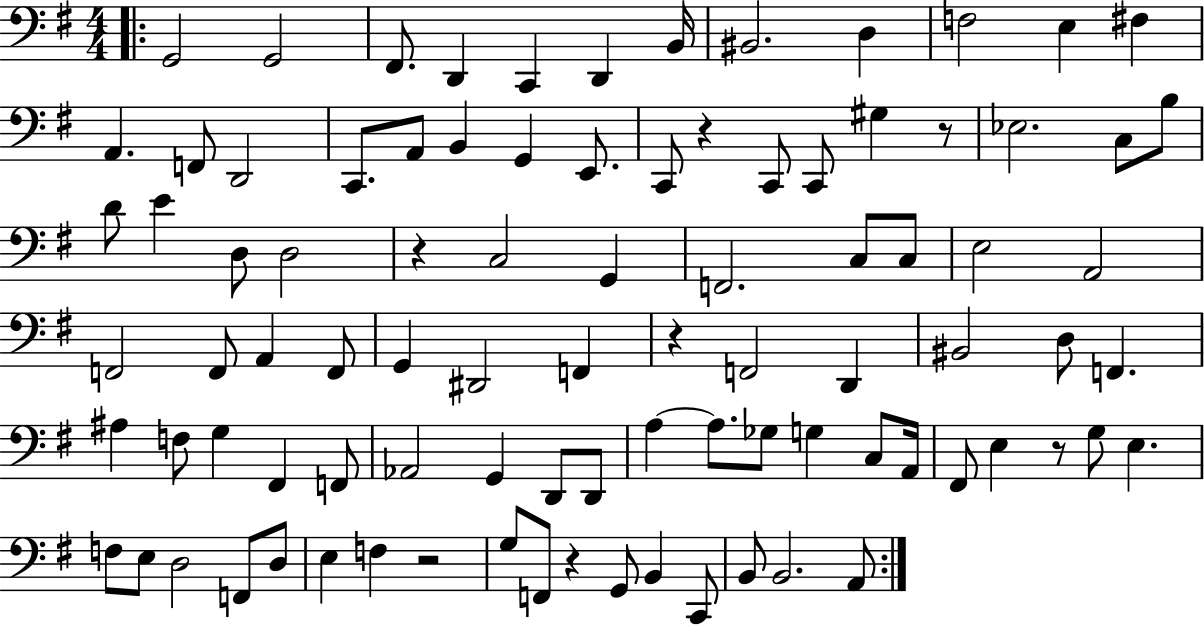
X:1
T:
M:4/4
L:1/8
K:G clef=bass
|: G,,4 G,,4 | F,,3/2 D,,2 C,,2 D,,2 B,,/2 | ^B,,6 D,2 | =F,4 E,2 ^F,2 |
A,,3 =F,, D,,4 | C,,3/2 A,, B,,2 G,,2 E,,3/2 | C,, z2 C,, C,, ^G,2 z | _E,6 C, B, |
D E2 D, D,4 | z2 C,4 G,,2 | =F,,6 C, C, | E,4 A,,4 |
=F,,4 =F,, A,,2 =F,, | G,,2 ^D,,4 =F,,2 | z2 =F,,4 D,,2 | ^B,,4 D, =F,,3 |
^A,2 =F, G,2 ^F,,2 =F,, | _A,,4 G,,2 D,, D,, | A,2- A,3/2 _G, =G,2 C, A,,/2 | F,, E,2 z G, E,3 |
=F, E, D,4 =F,, D, | E,2 =F,2 z4 | G, =F,, z2 G,, B,,2 C,, | B,, B,,6 A,, :|